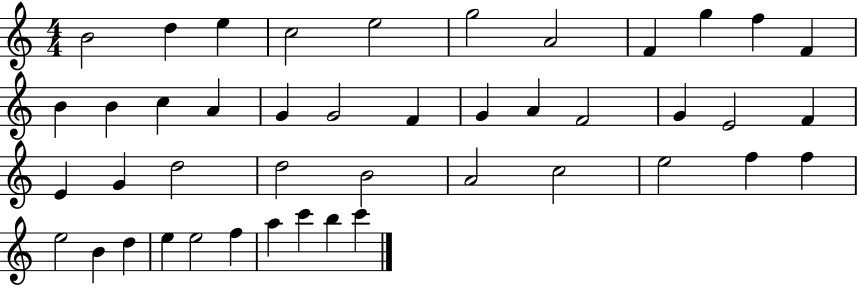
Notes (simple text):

B4/h D5/q E5/q C5/h E5/h G5/h A4/h F4/q G5/q F5/q F4/q B4/q B4/q C5/q A4/q G4/q G4/h F4/q G4/q A4/q F4/h G4/q E4/h F4/q E4/q G4/q D5/h D5/h B4/h A4/h C5/h E5/h F5/q F5/q E5/h B4/q D5/q E5/q E5/h F5/q A5/q C6/q B5/q C6/q